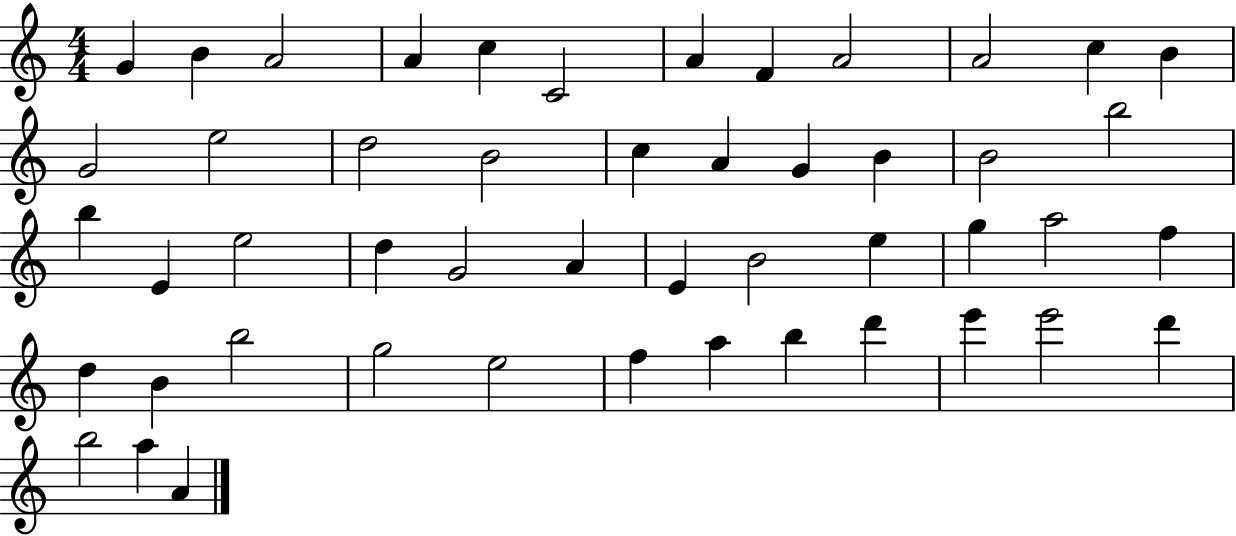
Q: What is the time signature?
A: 4/4